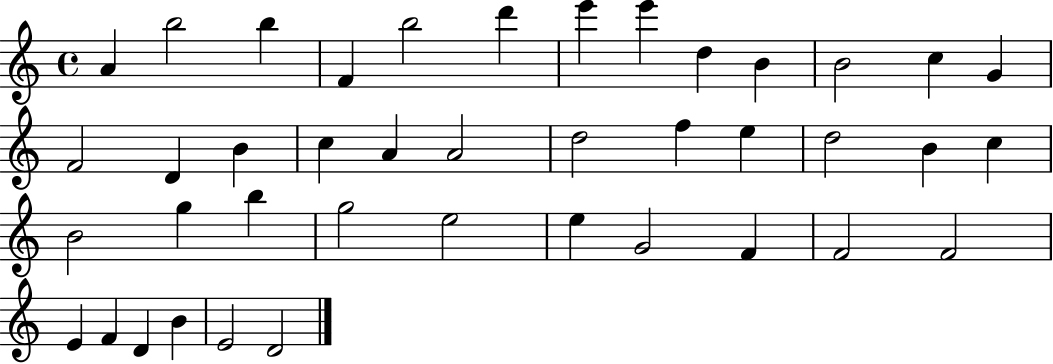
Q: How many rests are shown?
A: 0